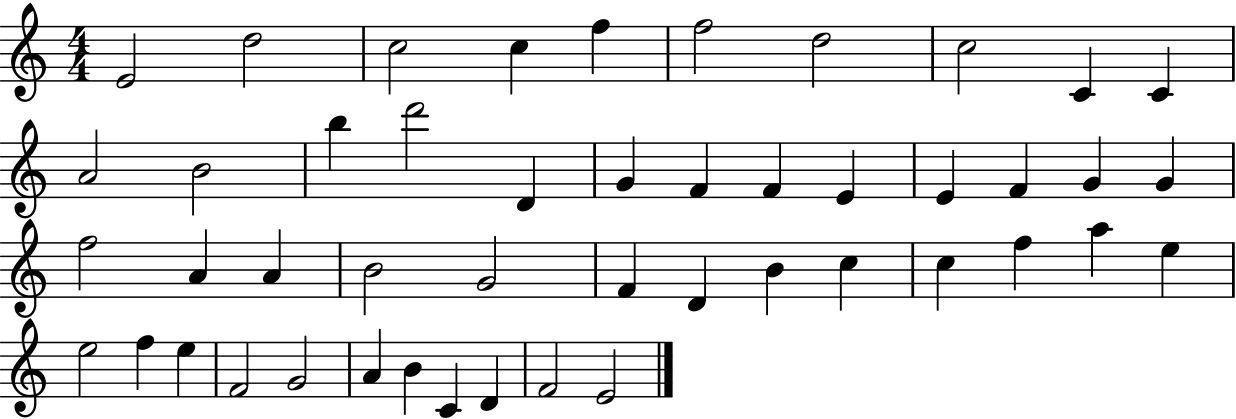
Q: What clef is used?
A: treble